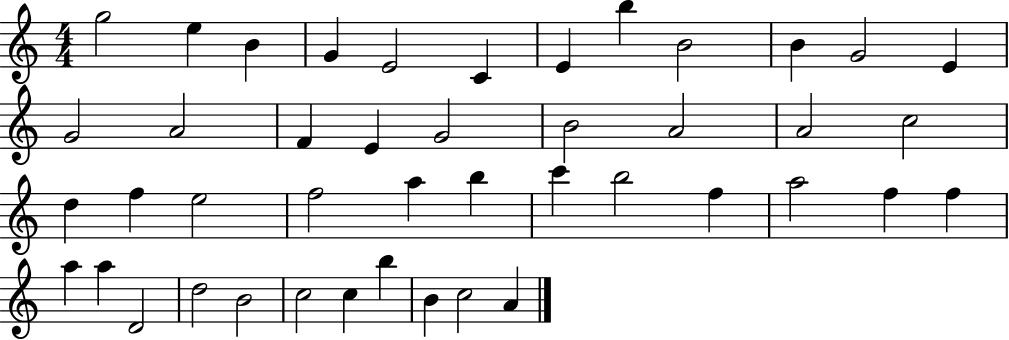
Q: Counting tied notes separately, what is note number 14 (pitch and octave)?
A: A4